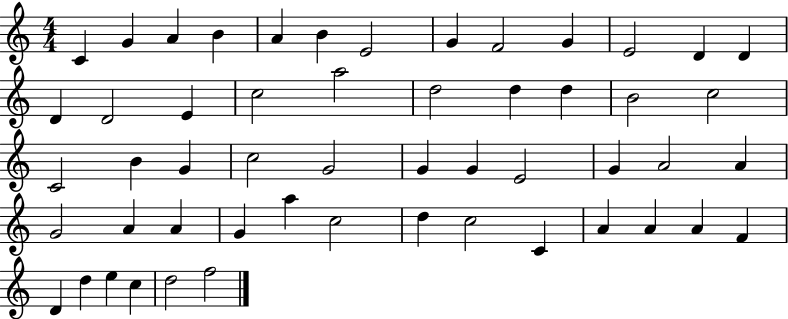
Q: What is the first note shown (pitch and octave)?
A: C4